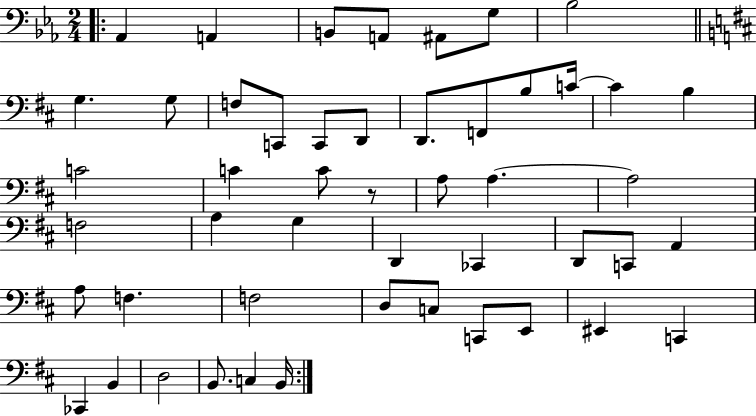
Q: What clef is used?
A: bass